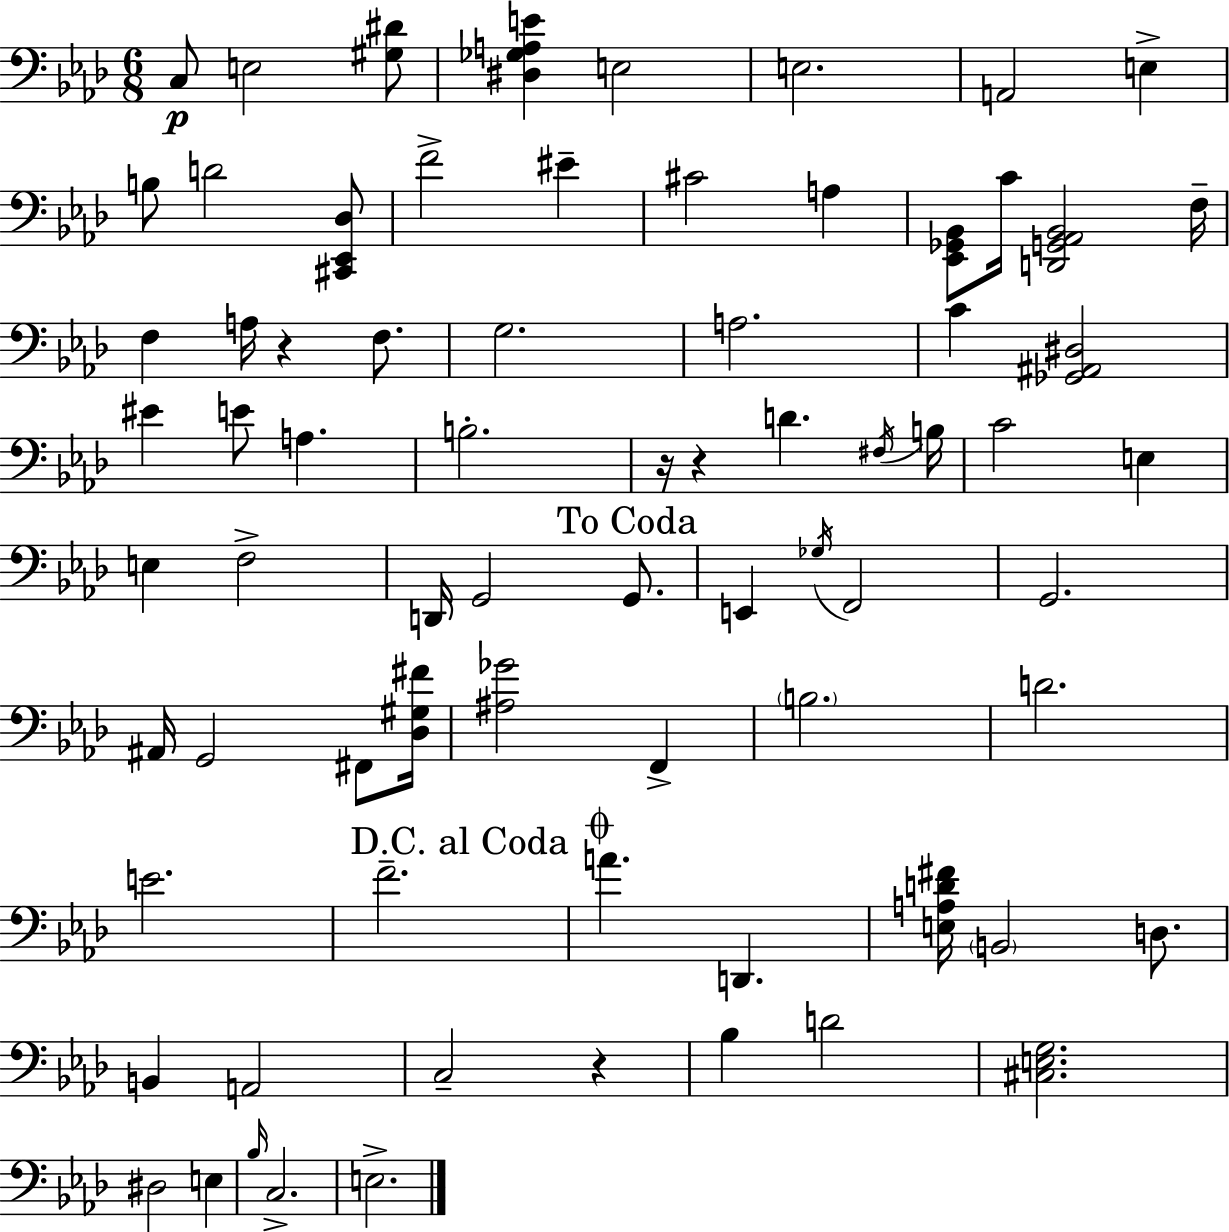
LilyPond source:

{
  \clef bass
  \numericTimeSignature
  \time 6/8
  \key aes \major
  c8\p e2 <gis dis'>8 | <dis ges a e'>4 e2 | e2. | a,2 e4-> | \break b8 d'2 <cis, ees, des>8 | f'2-> eis'4-- | cis'2 a4 | <ees, ges, bes,>8 c'16 <d, g, aes, bes,>2 f16-- | \break f4 a16 r4 f8. | g2. | a2. | c'4 <ges, ais, dis>2 | \break eis'4 e'8 a4. | b2.-. | r16 r4 d'4. \acciaccatura { fis16 } b16 | c'2 e4 | \break e4 f2-> | d,16 g,2 g,8. | \once \override Score.RehearsalMark.break-visibility = #begin-of-line-invisible \once \override Score.RehearsalMark.self-alignment-X = #RIGHT \mark "To Coda" e,4 \acciaccatura { ges16 } f,2 | g,2. | \break ais,16 g,2 fis,8 <des gis fis'>16 | <ais ges'>2 f,4-> | \parenthesize b2. | d'2. | \break e'2. | f'2.-- | \once \override Score.RehearsalMark.break-visibility = #begin-of-line-invisible \once \override Score.RehearsalMark.self-alignment-X = #RIGHT \mark "D.C. al Coda" <>^\markup { \musicglyph "scripts.coda" } a'4. d,4. | <e a d' fis'>16 \parenthesize b,2 d8. | \break b,4 a,2 | c2-- r4 | bes4 d'2 | <cis e g>2. | \break dis2 e4 | \grace { bes16 } c2.-> | e2.-> | \bar "|."
}